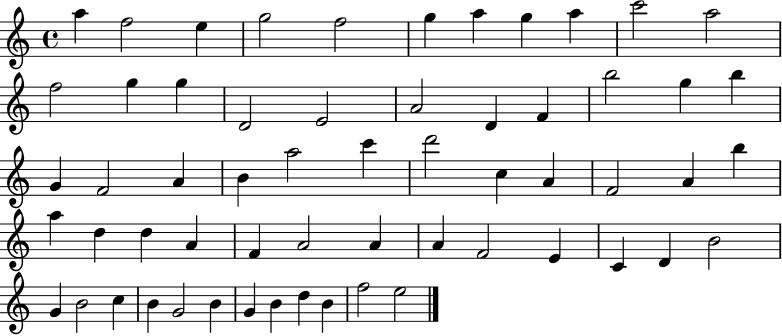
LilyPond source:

{
  \clef treble
  \time 4/4
  \defaultTimeSignature
  \key c \major
  a''4 f''2 e''4 | g''2 f''2 | g''4 a''4 g''4 a''4 | c'''2 a''2 | \break f''2 g''4 g''4 | d'2 e'2 | a'2 d'4 f'4 | b''2 g''4 b''4 | \break g'4 f'2 a'4 | b'4 a''2 c'''4 | d'''2 c''4 a'4 | f'2 a'4 b''4 | \break a''4 d''4 d''4 a'4 | f'4 a'2 a'4 | a'4 f'2 e'4 | c'4 d'4 b'2 | \break g'4 b'2 c''4 | b'4 g'2 b'4 | g'4 b'4 d''4 b'4 | f''2 e''2 | \break \bar "|."
}